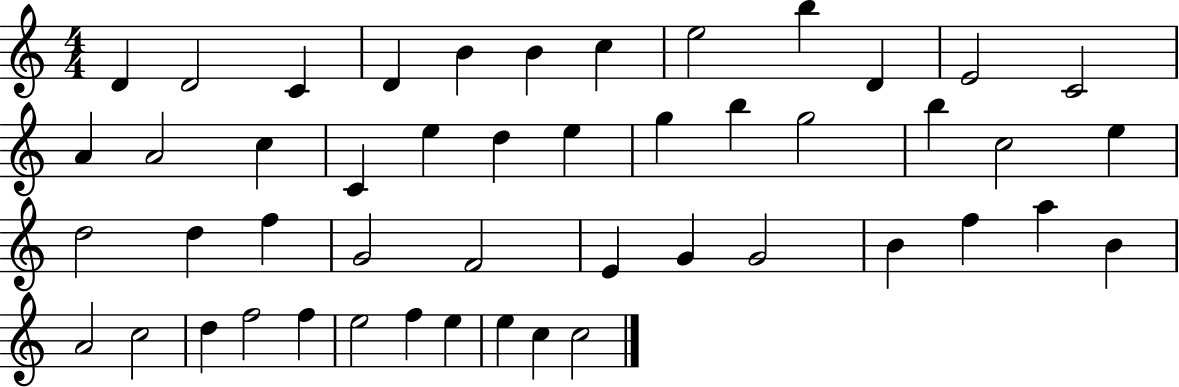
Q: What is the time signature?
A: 4/4